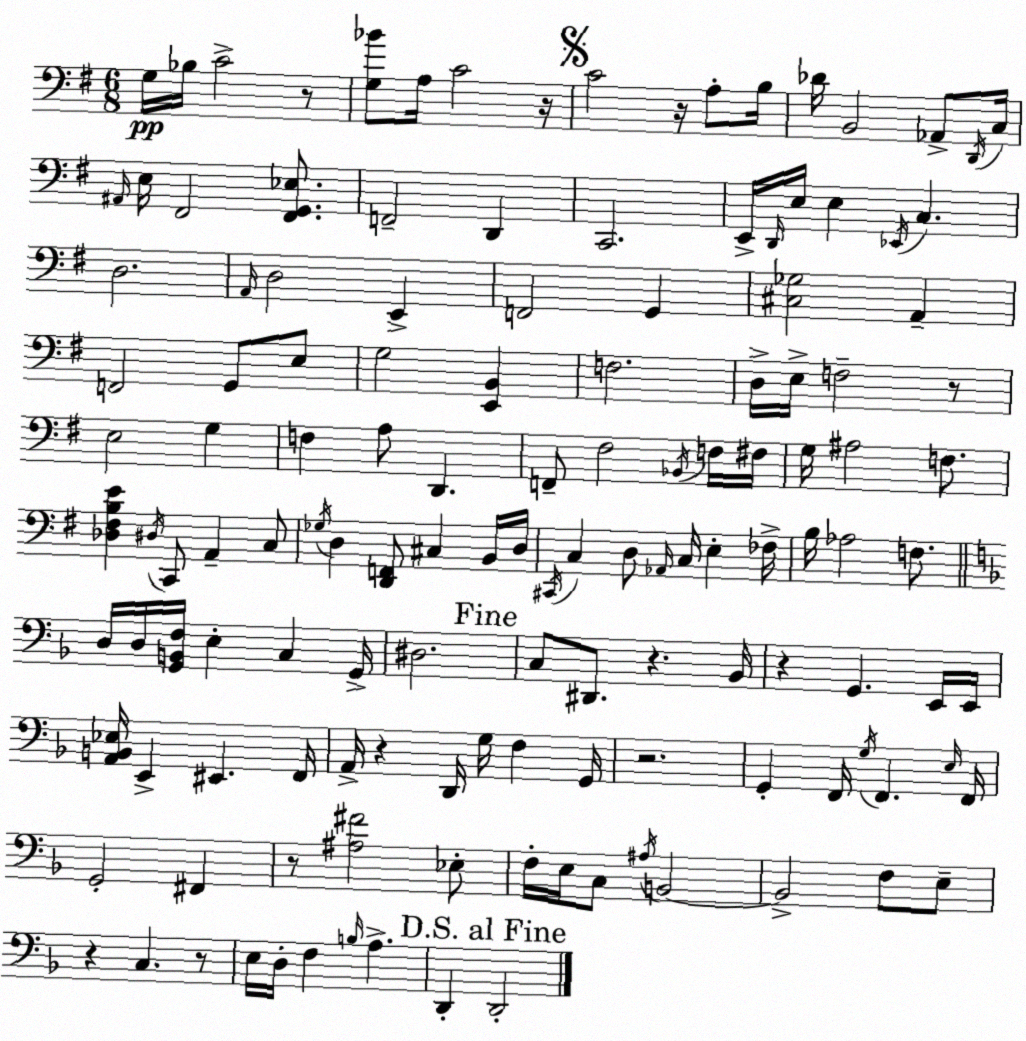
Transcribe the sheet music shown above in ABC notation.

X:1
T:
M:6/8
L:1/8
K:G clef=bass
!pp!G,/2 _B,/2 !accent!C4 z | [G,_B] A,/2 C4 z/2 !segno!| C4 z/2 .A, B,/2 | _D/2 B,,4 !accent!_A,, {/=D,,/2} C,/2 |
{^A,,/2} E,/2 F,,4 [F,,G,,_E,]3/2 | !tenuto!=F,,4 D,,2 | C,,6 | !accent!E,,/2 {D,,/2} E,/2 E,2 {/_E,,/2} C,3 |
D,6 | {A,,/2} D,4 !accent!E,,2 | =F,,4 G,,2 | [^C,_G,]4 !tenuto!A,,2 |
=F,,4 G,, E, | G,4 [E,,B,,]2 | =F,6 | !accent!D,/2 !accent!E,/2 !tenuto!=F,4 z |
E,4 G,2 | =F,2 A, D,,3 | !tenuto!=F,, ^F,4 {/_B,,/2} =F,/2 ^F,/2 | G,/2 ^A,4 =F,3/2 |
[_D,F,B,E]2 {/^D,/2} C,, !tenuto!A,,2 C, | {/_G,/2} D,2 [D,,=F,,] ^C,2 B,,/2 D,/2 | {/^C,,/2} =C,2 D, {_A,,/2} =C,/2 .E,2 !accent!_F,/2 | B,/2 _A,4 =F,3/2 ||
K:F clef=bass
D,/2 D,/2 [G,,=B,,F,]/2 .E,2 C,2 !accent!G,,/2 | ^D,6 "^Fine"| C, ^D,,3/2 z3 B,,/2 | z2 G,,3 E,,/2 E,,/2 |
[A,,=B,,_E,]/2 !accent!=E,,2 ^E,,3 F,,/2 | !accent!A,,/2 z2 D,,/2 G,/2 F,2 G,,/2 | z6 | .G,,2 F,,/2 {/G,/2} F,,3 {E,/2} F,,/2 |
.G,,4 ^F,,2 | z [^A,^F]4 ._E, | .F,/2 E,/2 C, {/^A,/2} =B,,4- | !accent!=B,,4 F, !tenuto!E, |
z2 C,3 z | E,/2 .D,/2 F,2 {=B,/2} !accent!A,3 | .D,,2 .D,,4 "^D.S. al Fine"|]